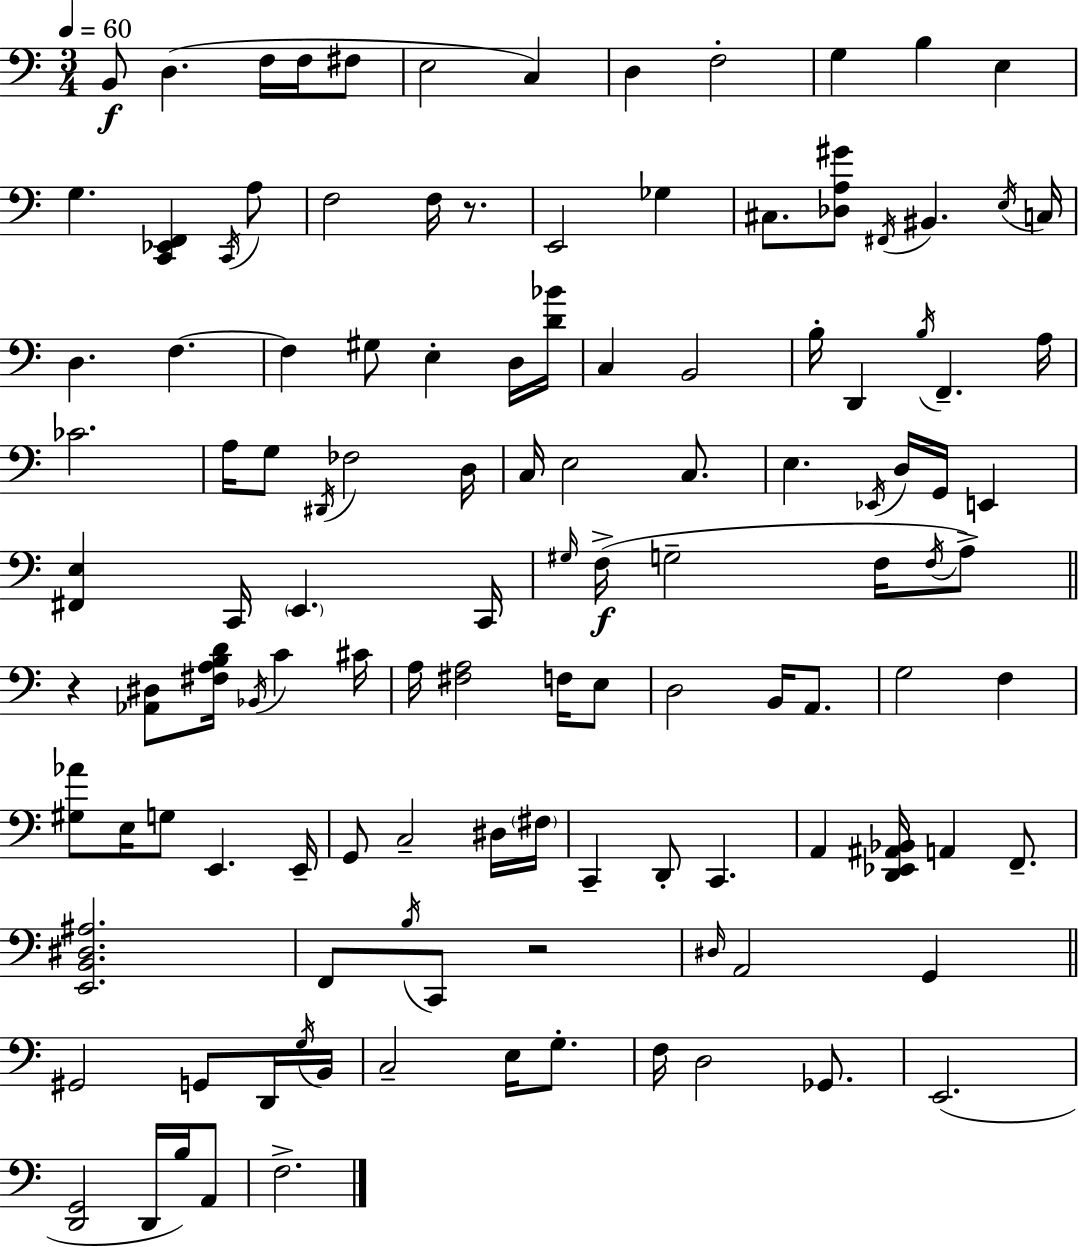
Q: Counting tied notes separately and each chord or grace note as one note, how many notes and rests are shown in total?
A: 121